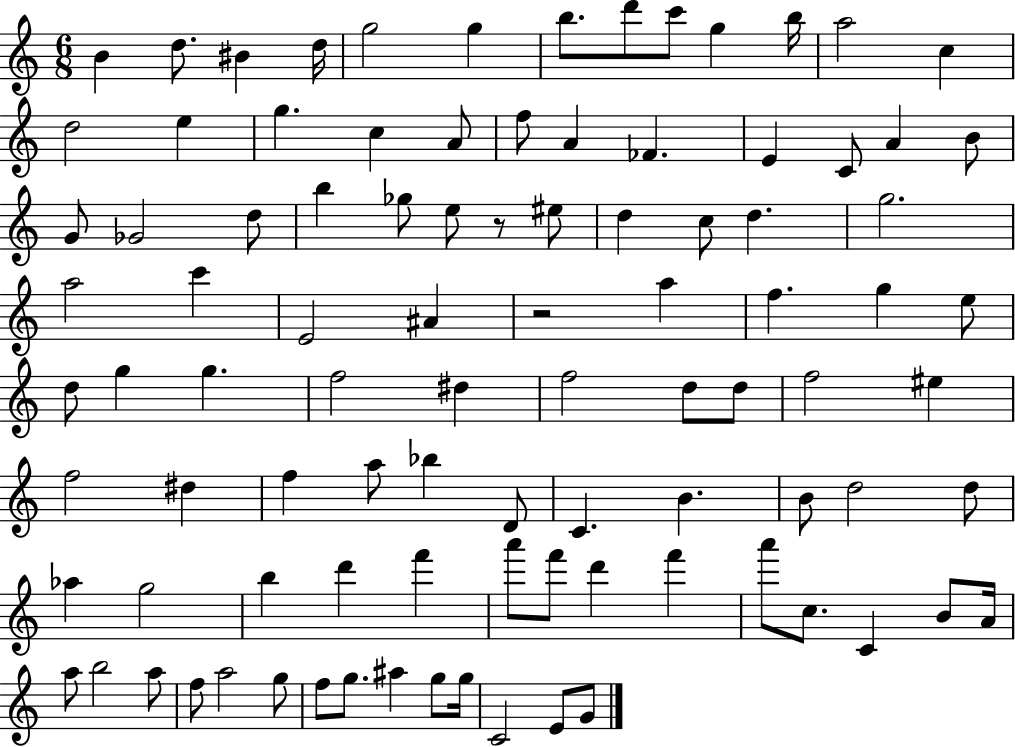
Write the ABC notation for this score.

X:1
T:
M:6/8
L:1/8
K:C
B2 d3/2 ^B2 d/2 | g4 g2 | b3/2 d' c' g2 b/2 | a4 c2 |
d4 e2 | g3 c2 A | f A2 _F3 | E2 C A2 B |
G _G4 d | b2 _g e z ^e | d2 c d3 | g6 |
a4 c'2 | E4 ^A2 | z4 a2 | f3 g2 e |
d g2 g3 | f4 ^d2 | f4 d d | f4 ^e2 |
f4 ^d2 | f2 a _b2 D | C3 B3 | B d4 d |
_a2 g4 | b2 d'2 f'2 | a' f' d'2 f'2 | a' c3/2 C2 B A/2 |
a b4 a | f a4 g | f g3/2 ^a2 g g/2 | C4 E G |]